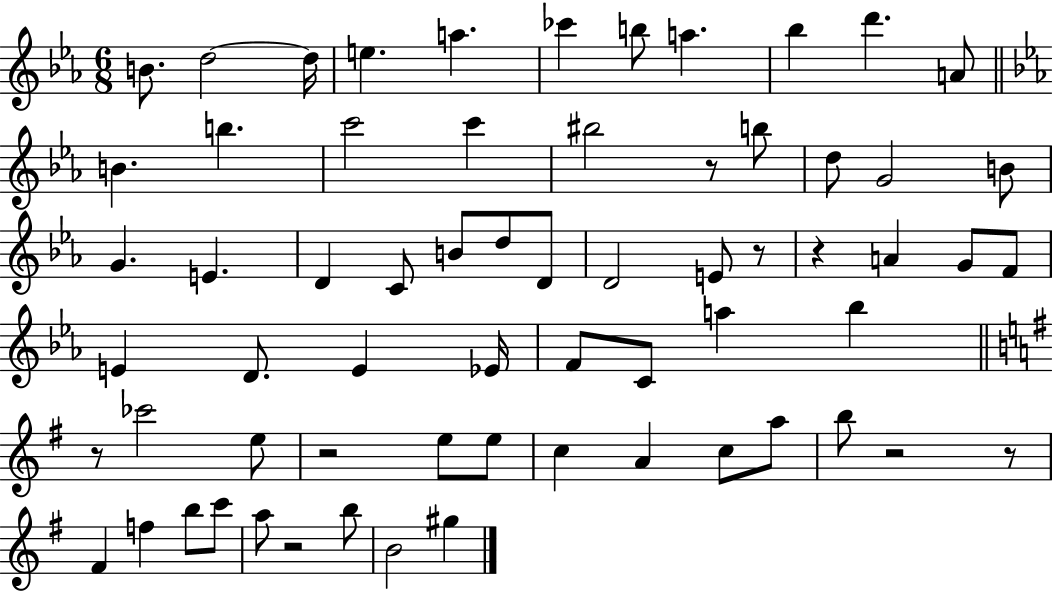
X:1
T:
M:6/8
L:1/8
K:Eb
=B3/2 d4- d/2 | =e3 =a3 | _c'2 =b =a3 | b2 d'3 =A ||
K:Eb
=B3 =b3 | c'4 c'2 | ^b4 z =b | d G4 =B |
G3 =E3 | D2 C =B d D | D4 =E z | z2 =A2 G F |
=E2 D3/2 =E2 _E/2 | F C =a2 b2 ||
K:G
z _c'4 e | z4 e e | c2 A2 c a | b z4 z |
F2 =f2 b c' | a z4 b | B4 ^g2 |]